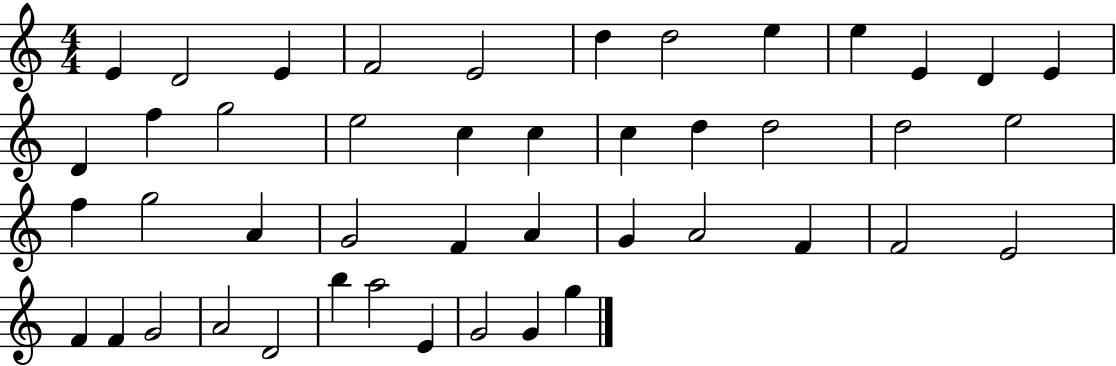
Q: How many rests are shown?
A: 0